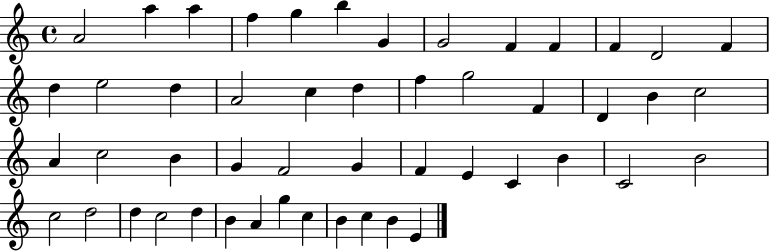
X:1
T:
M:C
L:1/8
K:C
A4 a2 a2 | f2 g2 b2 G2 | G4 F2 F2 | F2 D4 F2 |
d2 e4 d2 | A4 c2 d2 | f2 g4 F2 | D2 B2 c4 |
A2 c4 B2 | G2 F4 G2 | F2 E2 C2 B2 | C4 B4 |
c4 d4 | d2 c4 d2 | B2 A2 g2 c2 | B2 c2 B2 E2 |]